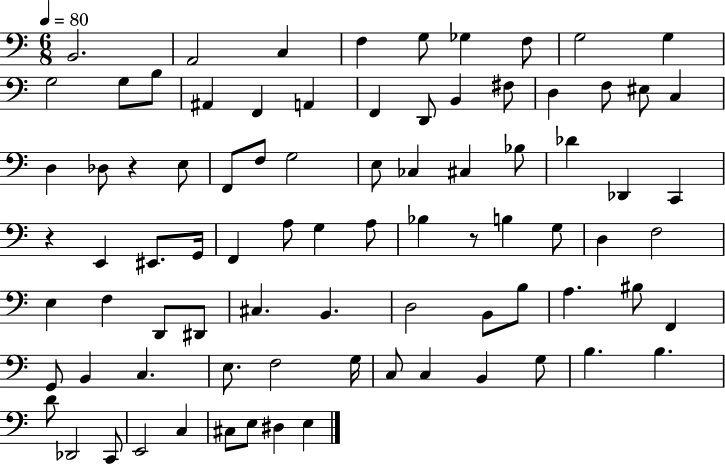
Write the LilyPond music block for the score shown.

{
  \clef bass
  \numericTimeSignature
  \time 6/8
  \key c \major
  \tempo 4 = 80
  b,2. | a,2 c4 | f4 g8 ges4 f8 | g2 g4 | \break g2 g8 b8 | ais,4 f,4 a,4 | f,4 d,8 b,4 fis8 | d4 f8 eis8 c4 | \break d4 des8 r4 e8 | f,8 f8 g2 | e8 ces4 cis4 bes8 | des'4 des,4 c,4 | \break r4 e,4 eis,8. g,16 | f,4 a8 g4 a8 | bes4 r8 b4 g8 | d4 f2 | \break e4 f4 d,8 dis,8 | cis4. b,4. | d2 b,8 b8 | a4. bis8 f,4 | \break g,8 b,4 c4. | e8. f2 g16 | c8 c4 b,4 g8 | b4. b4. | \break d'8 des,2 c,8 | e,2 c4 | cis8 e8 dis4 e4 | \bar "|."
}